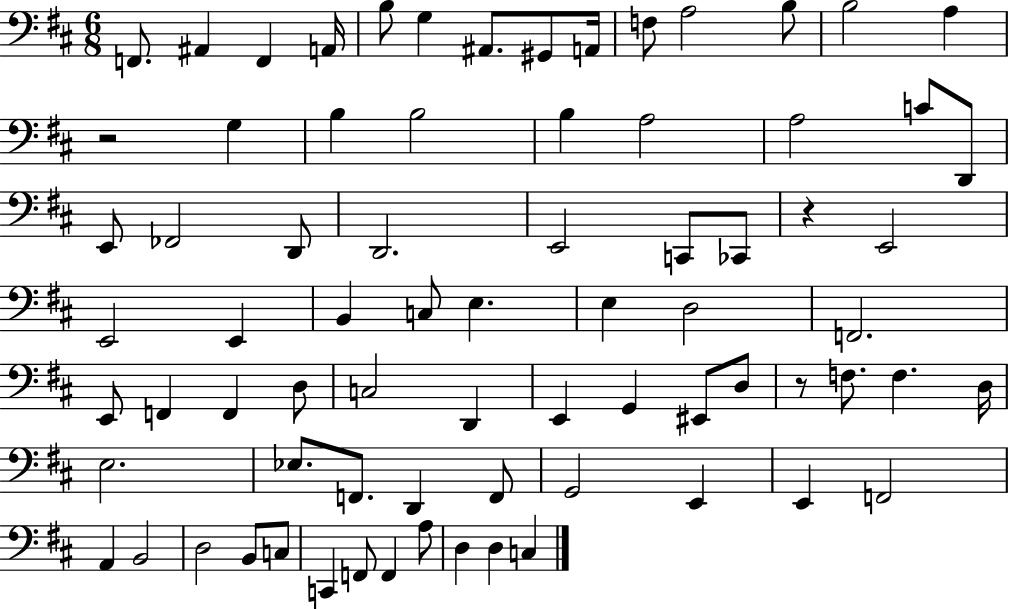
X:1
T:
M:6/8
L:1/8
K:D clef=bass
=F,,3/2 ^A,,2 =F,,2 =A,,/2 | B, G,2 ^A,,3/2 ^G,, =A,,/2 | =F, A,4 B, | B,4 A,2 |
z4 G,2 | B,2 B,4 | B,2 A,4 | A,4 =C D,, |
E,, _F,,4 D,, | D,,6 | E,,4 =C,, _C,, | z2 E,,4 |
E,,4 E,,2 | B,,2 =C, E,3 | E,2 D,4 | =F,,6 |
E,, =F,,2 =F,,2 D, | =C,4 D,,2 | E,,2 G,,2 ^E,, D, | z =F,3/2 =F,3 D,/2 |
E,6 | _E,3/2 =F,,3/2 D,,2 =F,, | G,,4 E,,2 | E,,2 =F,,4 |
A,,2 B,,4 | D,4 B,, =C, | =C,,2 =F,, =F,,2 A, | D,2 D,2 =C,2 |]